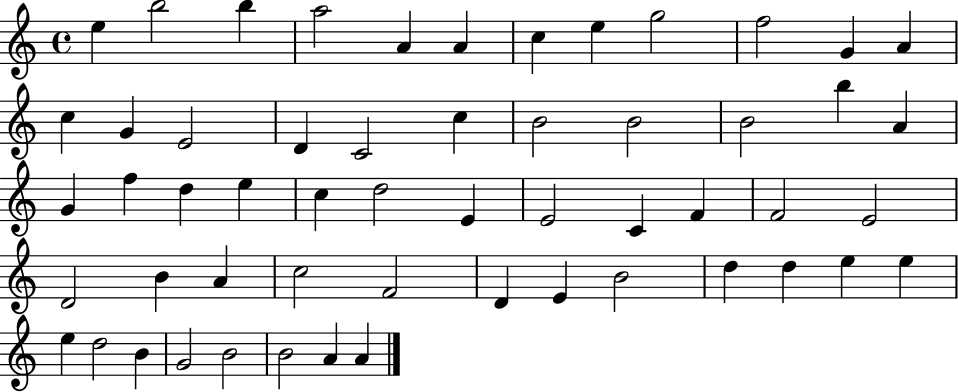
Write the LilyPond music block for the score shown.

{
  \clef treble
  \time 4/4
  \defaultTimeSignature
  \key c \major
  e''4 b''2 b''4 | a''2 a'4 a'4 | c''4 e''4 g''2 | f''2 g'4 a'4 | \break c''4 g'4 e'2 | d'4 c'2 c''4 | b'2 b'2 | b'2 b''4 a'4 | \break g'4 f''4 d''4 e''4 | c''4 d''2 e'4 | e'2 c'4 f'4 | f'2 e'2 | \break d'2 b'4 a'4 | c''2 f'2 | d'4 e'4 b'2 | d''4 d''4 e''4 e''4 | \break e''4 d''2 b'4 | g'2 b'2 | b'2 a'4 a'4 | \bar "|."
}